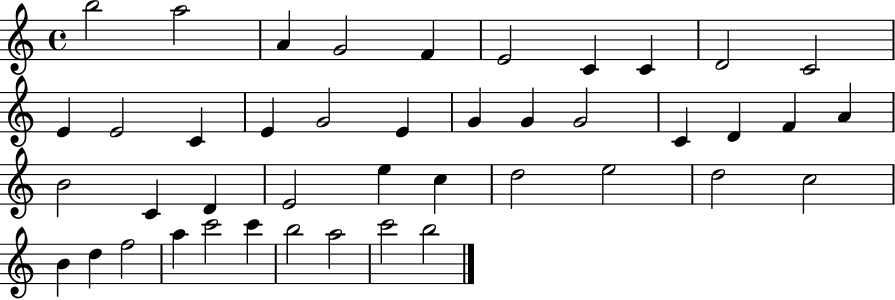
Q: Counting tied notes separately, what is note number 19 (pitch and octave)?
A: G4